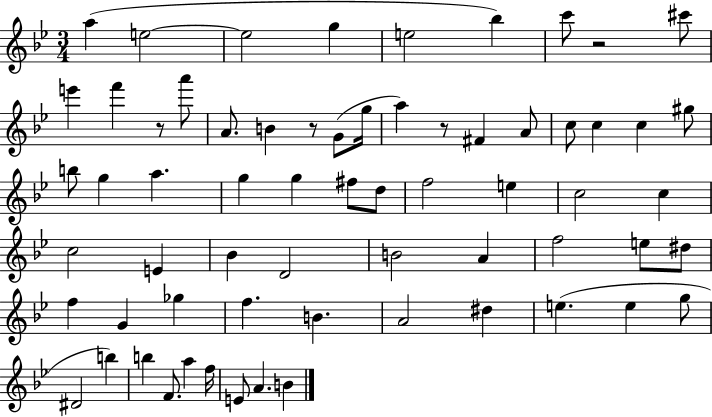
{
  \clef treble
  \numericTimeSignature
  \time 3/4
  \key bes \major
  a''4( e''2~ | e''2 g''4 | e''2 bes''4) | c'''8 r2 cis'''8 | \break e'''4 f'''4 r8 a'''8 | a'8. b'4 r8 g'8( g''16 | a''4) r8 fis'4 a'8 | c''8 c''4 c''4 gis''8 | \break b''8 g''4 a''4. | g''4 g''4 fis''8 d''8 | f''2 e''4 | c''2 c''4 | \break c''2 e'4 | bes'4 d'2 | b'2 a'4 | f''2 e''8 dis''8 | \break f''4 g'4 ges''4 | f''4. b'4. | a'2 dis''4 | e''4.( e''4 g''8 | \break dis'2 b''4) | b''4 f'8. a''4 f''16 | e'8 a'4. b'4 | \bar "|."
}